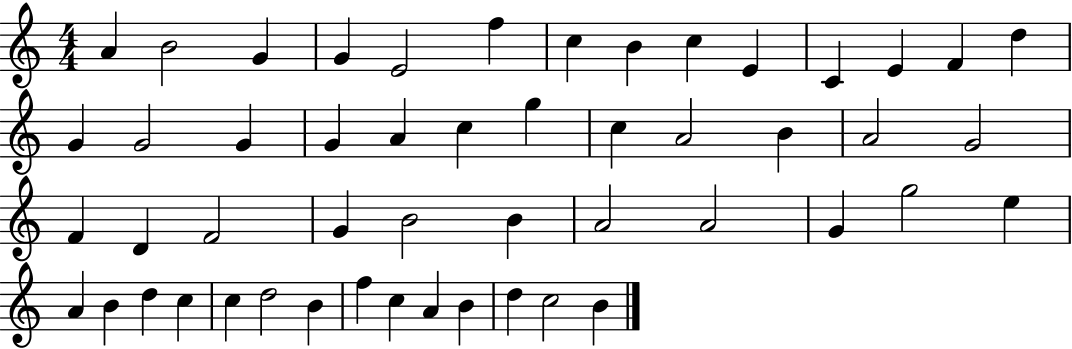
A4/q B4/h G4/q G4/q E4/h F5/q C5/q B4/q C5/q E4/q C4/q E4/q F4/q D5/q G4/q G4/h G4/q G4/q A4/q C5/q G5/q C5/q A4/h B4/q A4/h G4/h F4/q D4/q F4/h G4/q B4/h B4/q A4/h A4/h G4/q G5/h E5/q A4/q B4/q D5/q C5/q C5/q D5/h B4/q F5/q C5/q A4/q B4/q D5/q C5/h B4/q